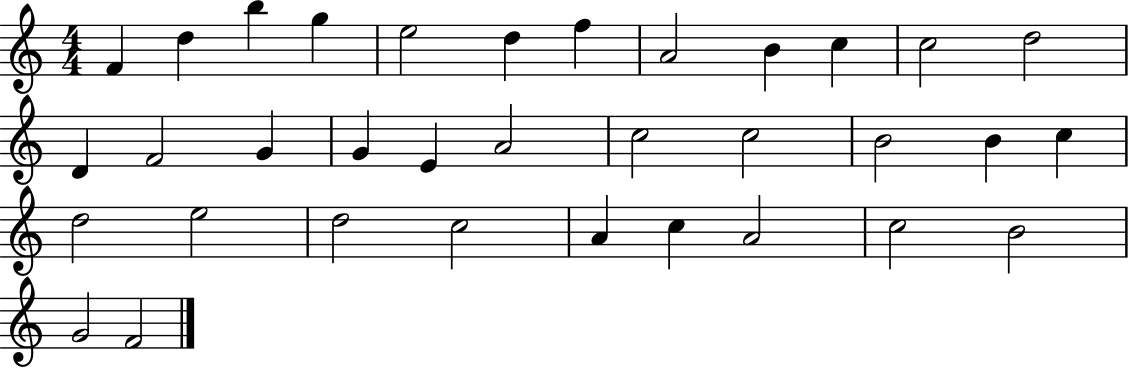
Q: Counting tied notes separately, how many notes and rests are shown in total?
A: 34